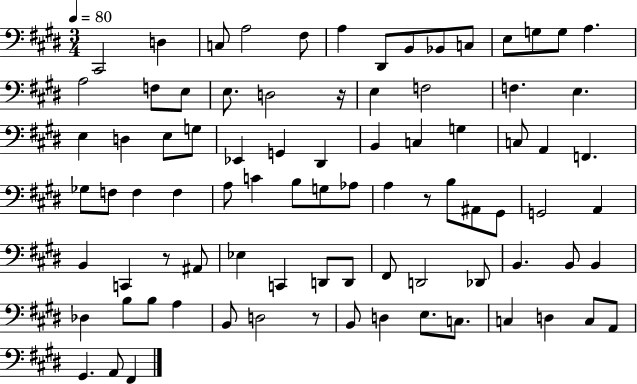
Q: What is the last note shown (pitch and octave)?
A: F#2